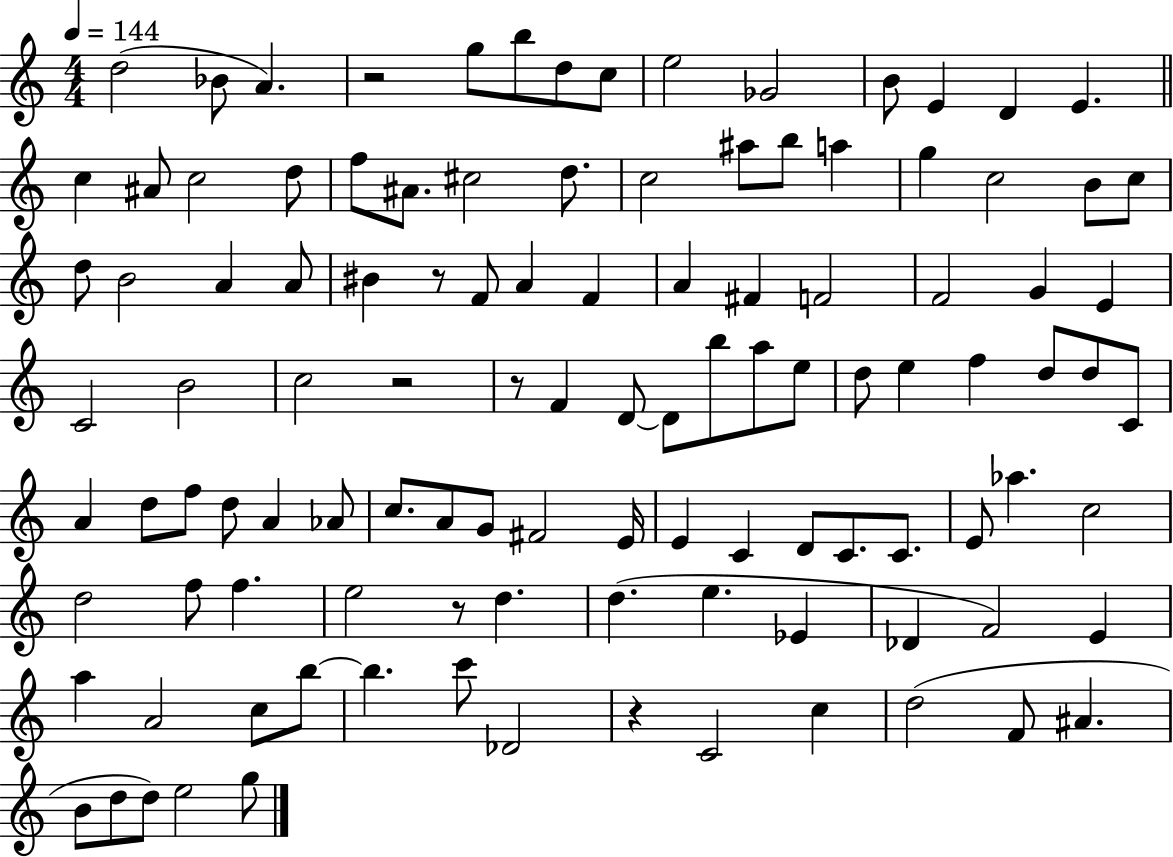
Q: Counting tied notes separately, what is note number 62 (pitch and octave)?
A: D5